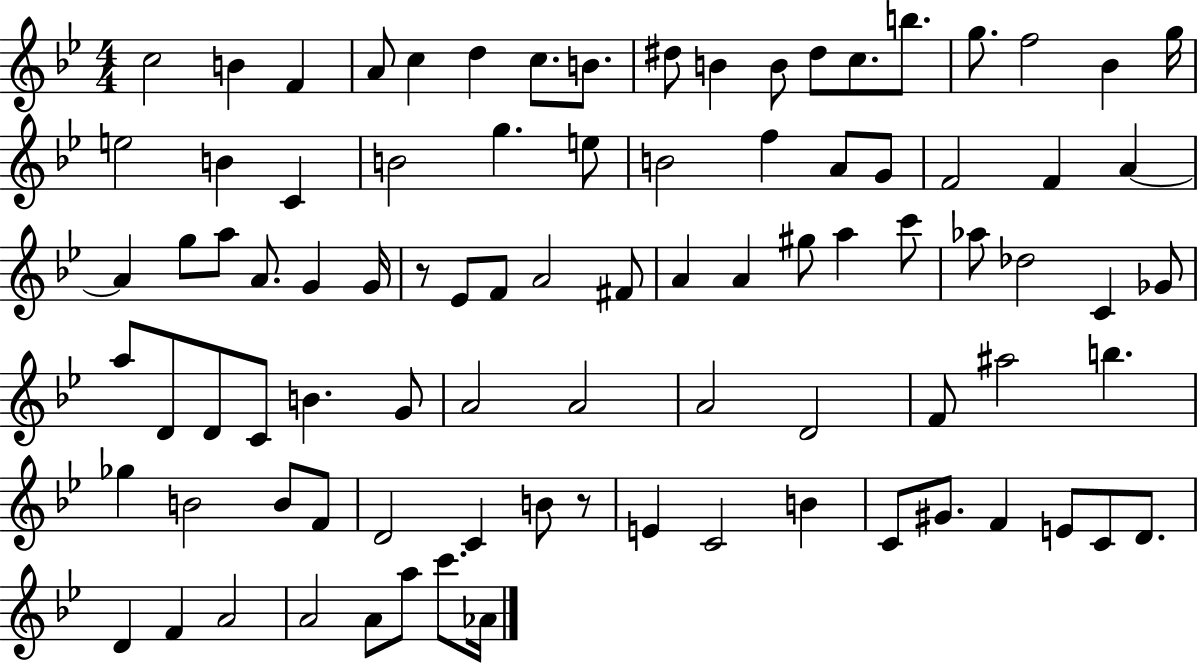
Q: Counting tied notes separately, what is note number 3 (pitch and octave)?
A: F4